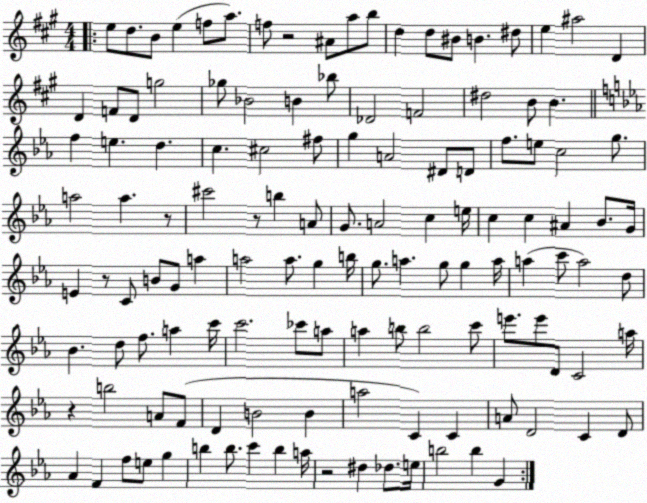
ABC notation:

X:1
T:
M:4/4
L:1/8
K:A
|: e d3/2 B (e2 =f a3/2) | =f z4 ^A =a b | d2 d ^B =B3 ^d | e2 ^a4 D2 |
D2 =F D =g4 | _g _B4 =B2 _b | _D4 =F4 | ^d4 B B3 ||
K:Eb
f2 =e3 d3 | c3 ^c4 ^f | g2 =A4 ^D =D | f3/2 =e c4 g3/2 |
=a4 =a3 z | ^c'4 z =b2 =A | G3/2 =A4 c2 =e/2 | c2 c2 ^A2 B3/2 G/2 |
=E2 z C =B G =a2 | =a4 =a3/2 g2 =b/2 | g3/2 =a3 g g2 =a/2 | (=a2 c' =a4) d |
B3 d f3/2 =a2 c'/2 | c'6 _c' =a | =a2 =b =b4 c' | =e'3/2 =e' D C4 =a/2 |
z2 =b4 =A (F | D2 =B4 =B2 | =a4 C2) C2 | =A D4 C2 D |
A2 F2 f =e g2 | =b2 =b3/2 c'2 =b2 =a/2 | z4 ^d2 _d3/2 =e/2 | =b4 =b2 G2 :|